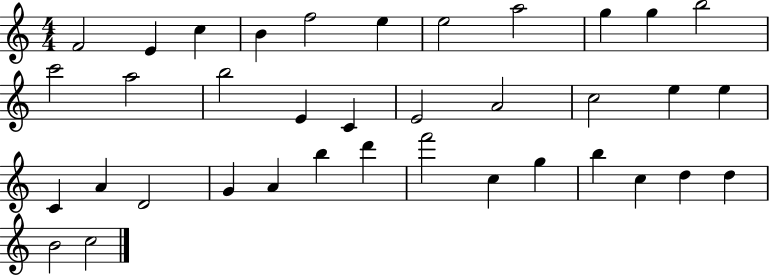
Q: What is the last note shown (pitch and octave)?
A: C5